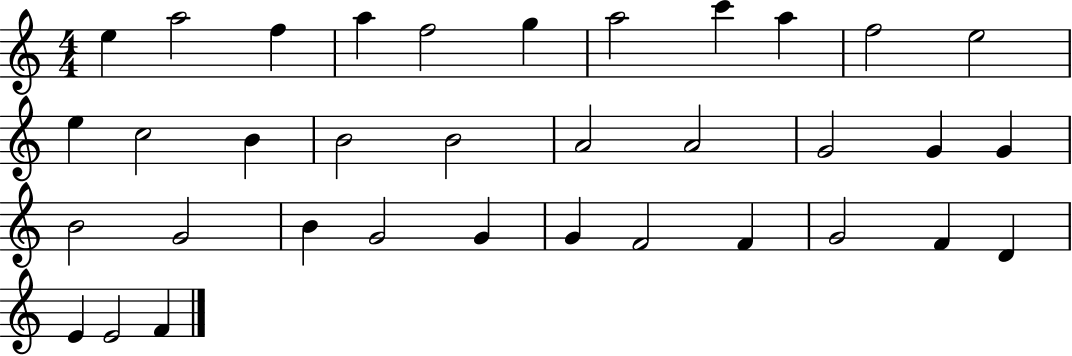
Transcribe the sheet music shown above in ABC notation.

X:1
T:
M:4/4
L:1/8
K:C
e2 a4 f2 | a2 f4 g2 | a4 c'2 a2 | f4 e4 |
e2 c4 B2 | B4 B4 | A4 A4 | G4 G2 G2 |
B4 G4 | B2 G4 G2 | G2 F4 F2 | G4 F2 D2 |
E2 E4 F2 |]